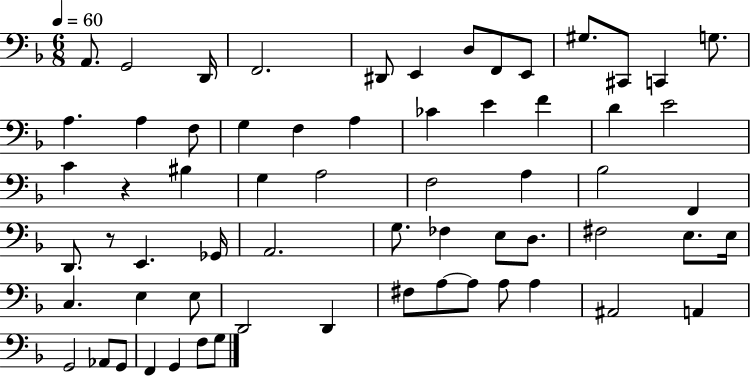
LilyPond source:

{
  \clef bass
  \numericTimeSignature
  \time 6/8
  \key f \major
  \tempo 4 = 60
  a,8. g,2 d,16 | f,2. | dis,8 e,4 d8 f,8 e,8 | gis8. cis,8 c,4 g8. | \break a4. a4 f8 | g4 f4 a4 | ces'4 e'4 f'4 | d'4 e'2 | \break c'4 r4 bis4 | g4 a2 | f2 a4 | bes2 f,4 | \break d,8. r8 e,4. ges,16 | a,2. | g8. fes4 e8 d8. | fis2 e8. e16 | \break c4. e4 e8 | d,2 d,4 | fis8 a8~ a8 a8 a4 | ais,2 a,4 | \break g,2 aes,8 g,8 | f,4 g,4 f8 g8 | \bar "|."
}